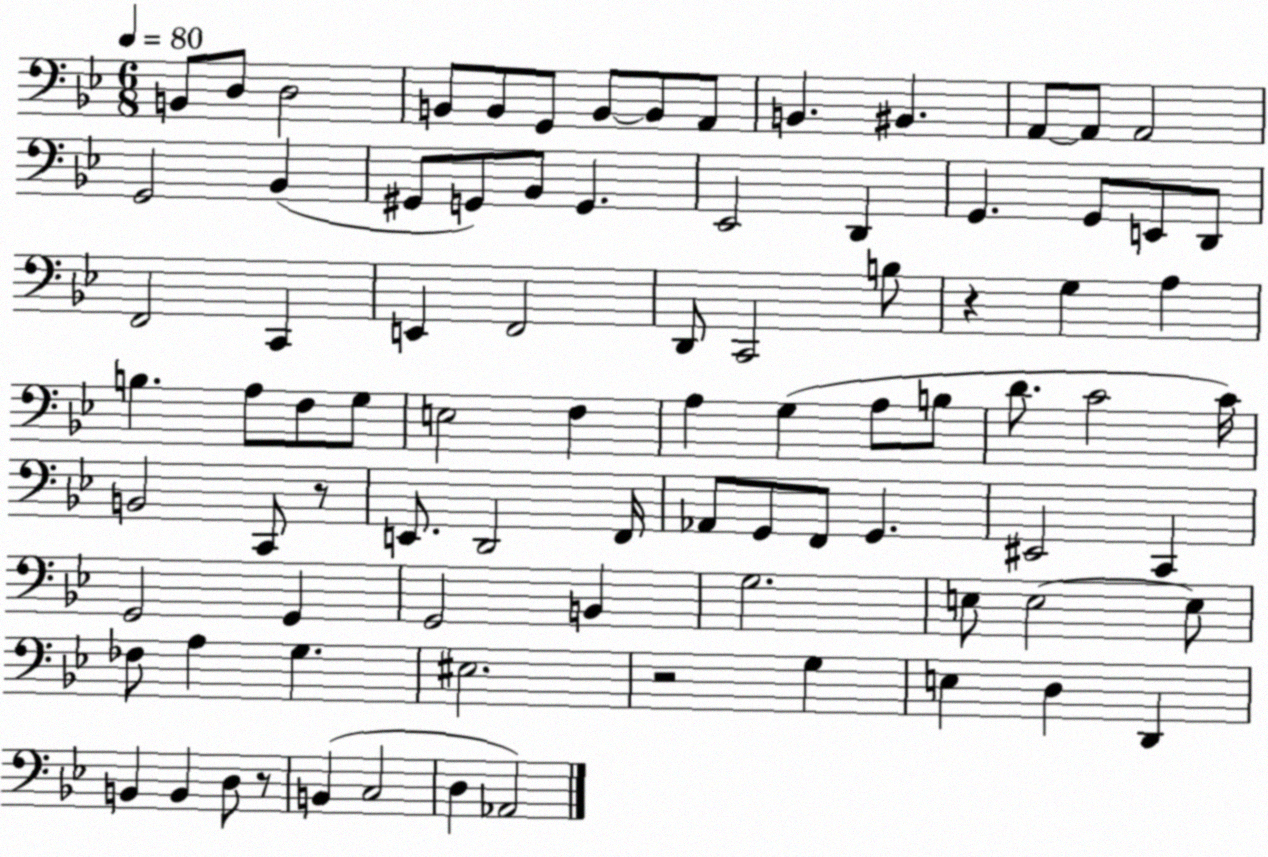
X:1
T:
M:6/8
L:1/8
Q:1/4=80
K:Bb clef=bass
=B,, D, D,4 | =B,, =B,, G,, =B,,- =B,, A,, | =B,,3 ^B,,3 | A,,- A,, A,,4 |
G,,4 (B,,2 | ^G,, =G,,) B,, =G,,3 | E,,4 D,,2 | G,,3 G,, =E,, D,, |
F,,4 C,,2 | =E,,2 F,,4 | D,, C,,4 =B, | z2 G,2 A,2 |
=B,3 A, F, G, | =E,4 F,2 | A,2 (G,2 A, =B, | D3/2 C4 C/2) |
=B,,4 C,, z | =E,,3/2 D,,4 F,,/2 | _A,, G,, F,, G,,3 | ^E,,4 C,,2 |
G,,4 G,,2 | G,,4 =B,,2 | G,6 | =E, =E,4- =E, |
_F, A,2 G,3 | ^E,6 | z4 G,2 | =E,2 D,2 D,,2 |
=B,,2 =B,,2 D, z | (=B,,2 C,4 | D,2 _A,,4) |]